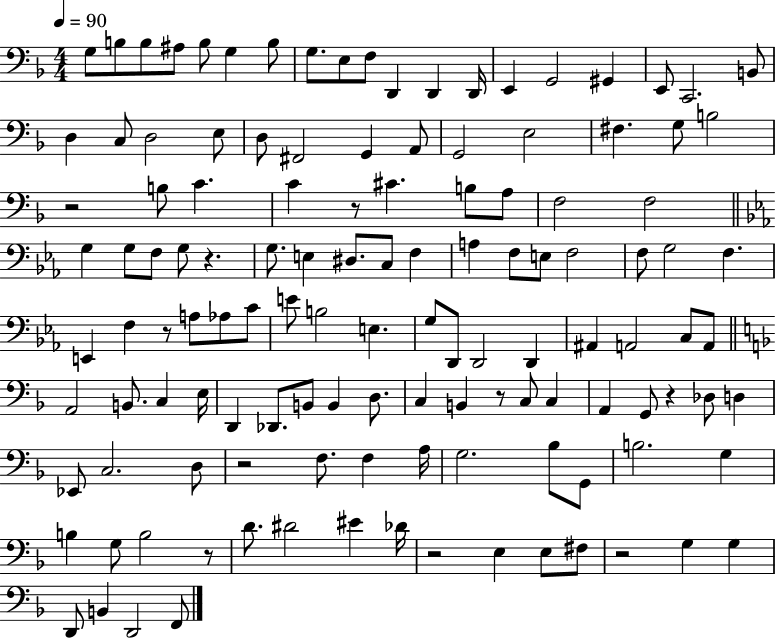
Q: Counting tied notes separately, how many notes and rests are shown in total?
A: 126